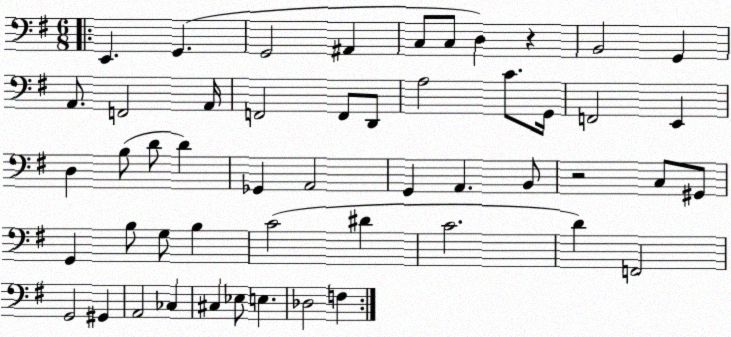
X:1
T:
M:6/8
L:1/8
K:G clef=bass
|: E,,3 (G,,3 | G,,4 ^A,,2 | C, C, D,2) z2 | B,,4 G,,2 |
A,,3/2 =F,,4 A,,/2 | =F,,4 =F,, D,, | A,4 C3/2 G,,/2 | =F,,4 E,,2 |
D,2 (B, D D2) | _G,,2 A,,4 | G,,2 A,,3 B,, | z4 C, ^G,, |
G,,2 B, G, B,2 | (C4 ^D2 | C6 | D2) =F,,4 |
G,,4 ^G,,2 | A,,4 _C,2 | ^C,2 _E, =E,3 | _D,4 =F,2 :|